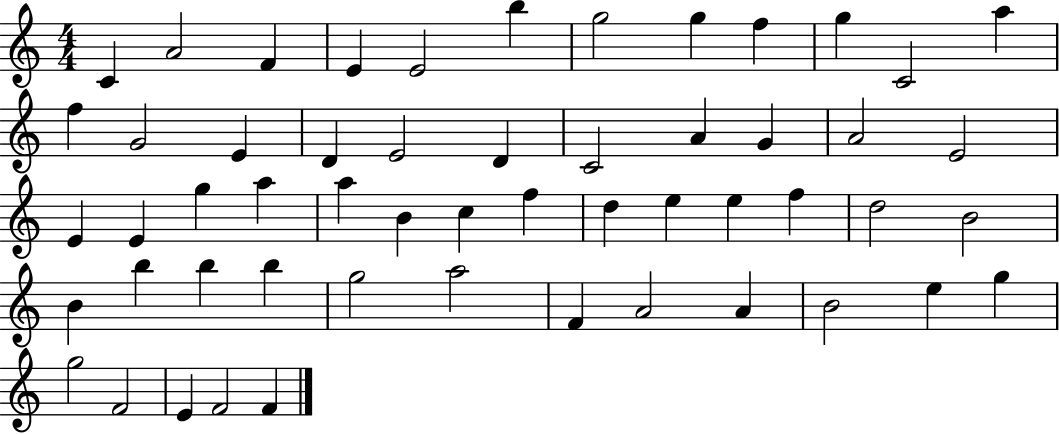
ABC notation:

X:1
T:
M:4/4
L:1/8
K:C
C2 A4 F2 | E2 E4 b2 | g4 g2 f2 | g2 C4 a2 |
f2 G4 E2 | D2 E4 D2 | C4 A2 G2 | A4 E4 |
E2 E2 g2 a2 | a2 B2 c2 f2 | d2 e2 e2 f2 | d4 B4 |
B2 b2 b2 b2 | g4 a4 | F2 A4 A2 | B4 e2 g2 |
g4 F4 | E2 F4 F2 |]